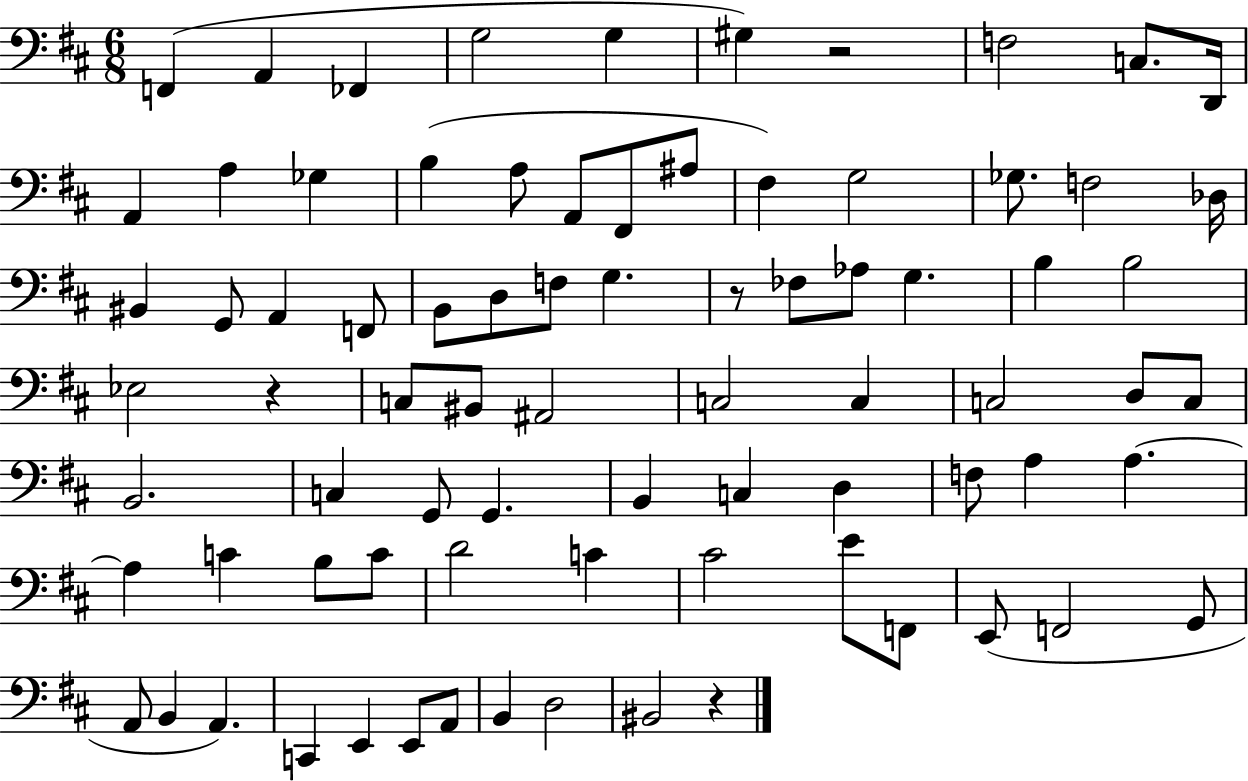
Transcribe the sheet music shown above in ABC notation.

X:1
T:
M:6/8
L:1/8
K:D clef=bass
(=F,,2 A,,2 _F,,2 | G,4 G,2 | ^G,2) z4 | =F,4 =C,3/2 D,,/2 |
A,,2 A,2 _G,2 | (B,2 A, A,, F,, ^A, | F,2) G,4 | _G,3/2 =F,4 _D,/2 |
^B,,2 G,, A,,2 =F,, | B,, D, =F, G,3 | z _F, _A, G,3 | B,2 B,4 |
_E,4 z2 | =C, ^B,, ^A,,4 | =C,4 =C,2 | =C,4 D, =C, |
B,,6 | =C,2 G,, G,,3 | B,,2 =C,2 D,2 | =F, A,2 A,3- |
A,2 =C2 B, =C | D4 =C2 | C4 E =F,, | (E,, =F,,4 G,, |
A,, B,,2 A,,3) | =C,,2 E,,2 E,, A,, | B,,2 D,4 | ^B,,4 z2 |]